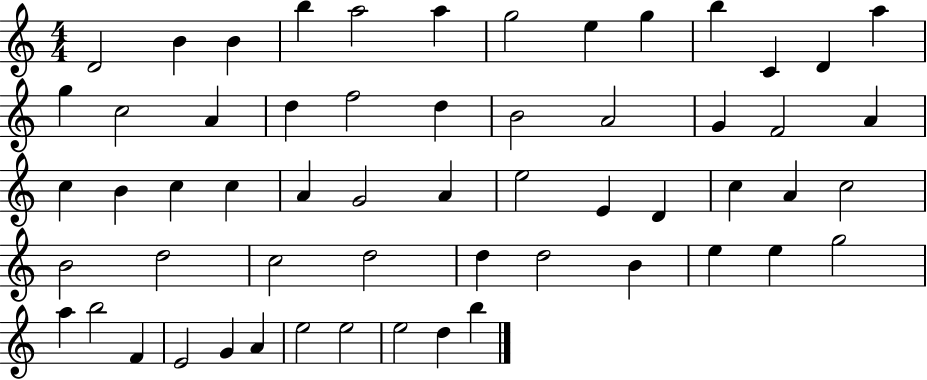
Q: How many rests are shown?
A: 0